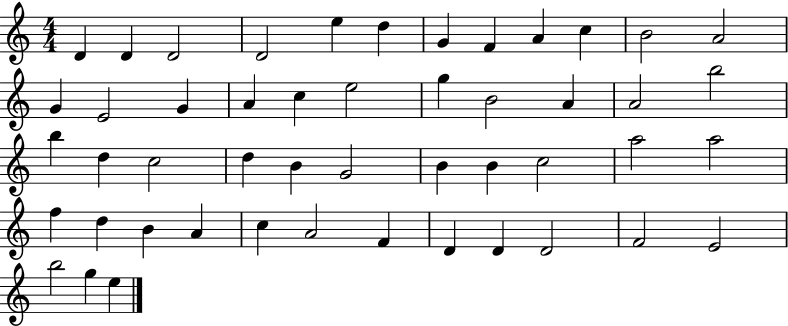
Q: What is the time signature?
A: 4/4